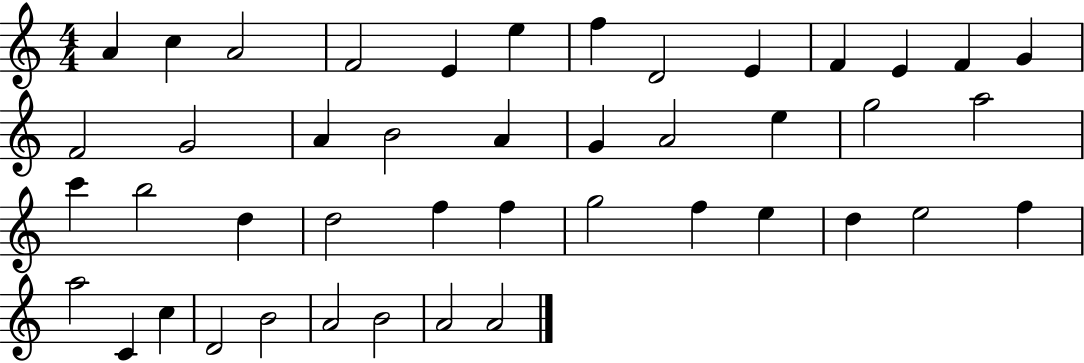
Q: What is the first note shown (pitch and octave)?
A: A4